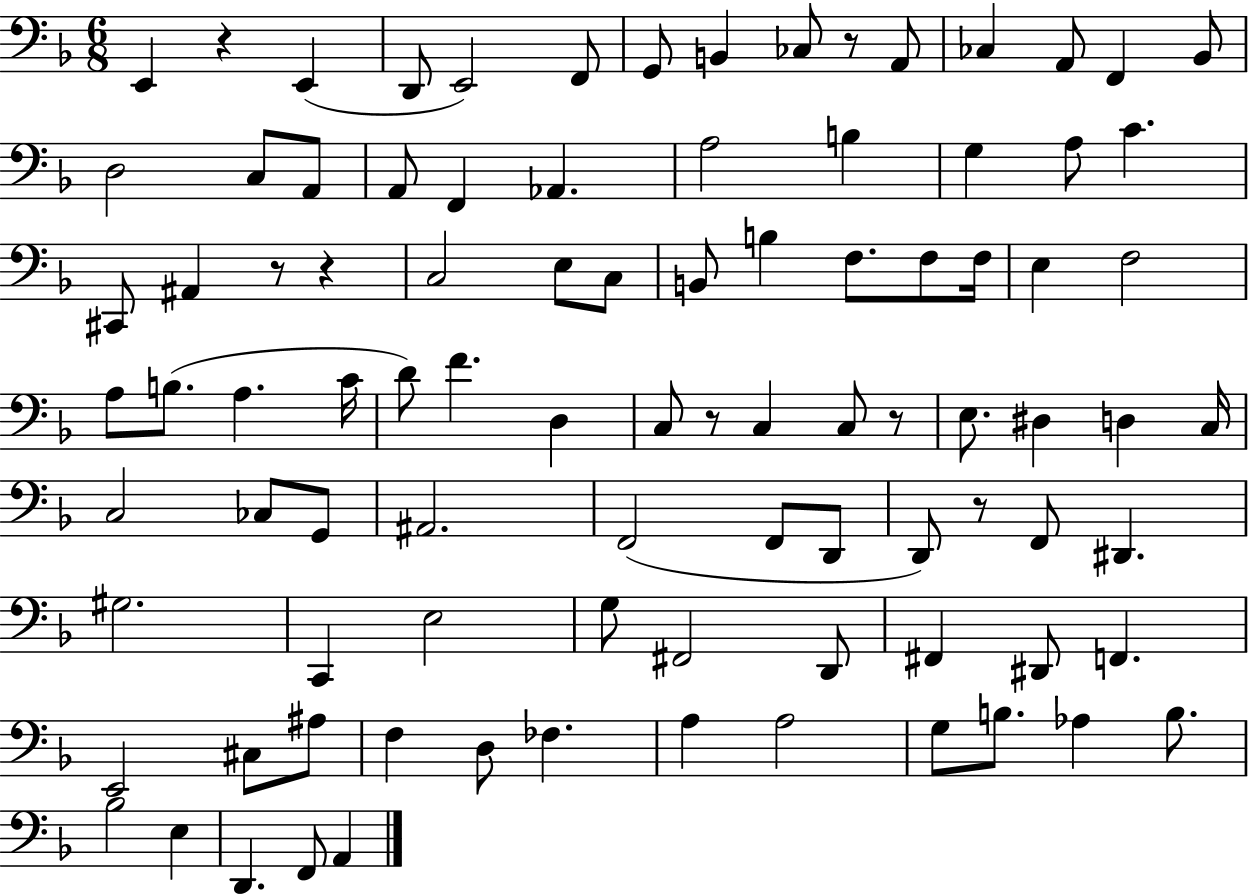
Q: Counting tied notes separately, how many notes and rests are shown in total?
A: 93